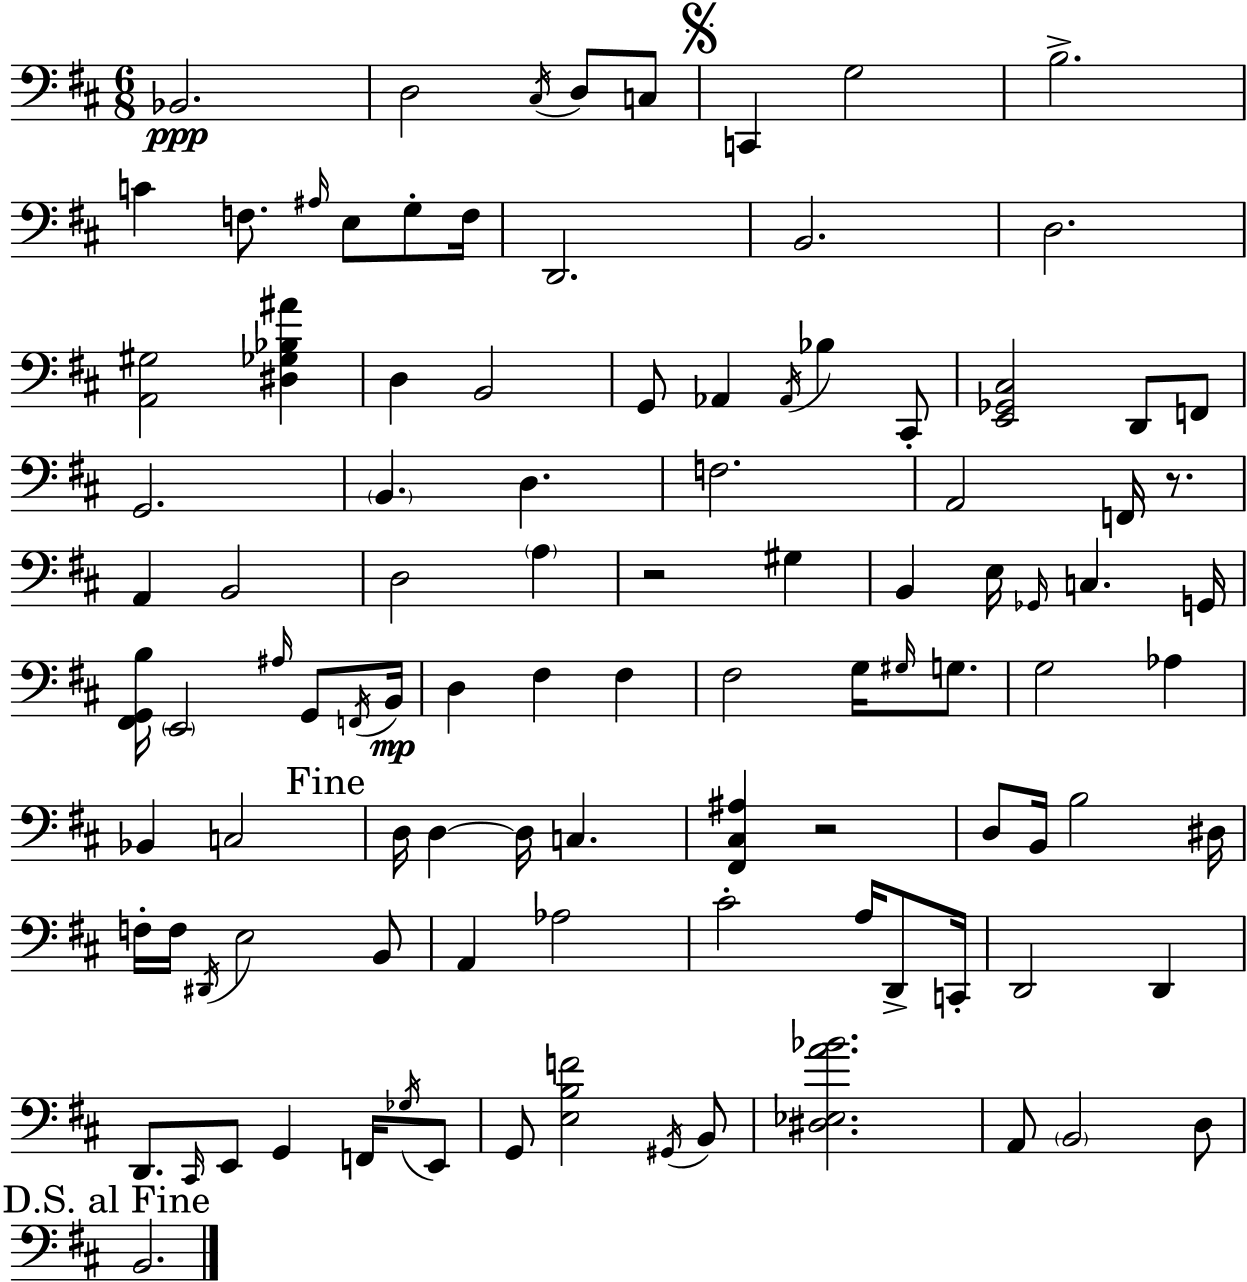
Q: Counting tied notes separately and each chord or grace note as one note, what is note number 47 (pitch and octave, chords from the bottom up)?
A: E2